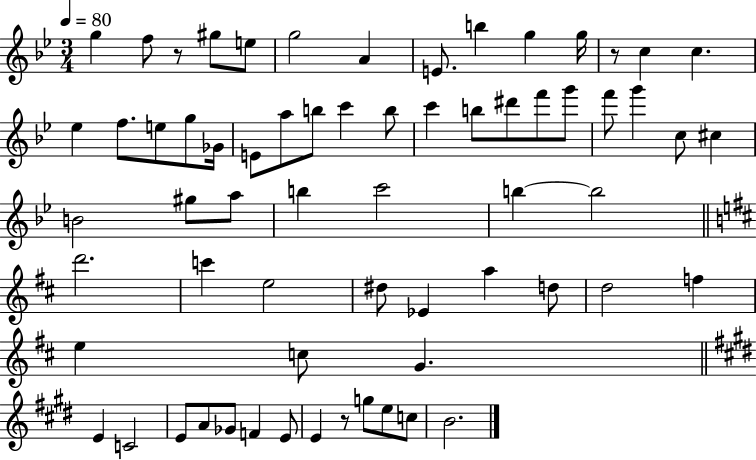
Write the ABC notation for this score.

X:1
T:
M:3/4
L:1/8
Q:1/4=80
K:Bb
g2 f z ^g =e | g4 A2 | =E3/2 =b2 g2 g/2 | z c2 c3 |
e2 f3/2 =e g _G/2 | =E a =b c'2 =b | c'2 =b ^d' f' g' | f' g'2 c ^c2 |
=B4 ^g a | =b2 c'4 | =b2- =b4 ||
K:D
d'6 | =c'2 e4 | ^d _E2 a2 =d | d4 =f2 |
e2 =c G3 ||
K:E
E2 =C4 | E A _G =F2 E | E2 z =g e =c | B6 |]